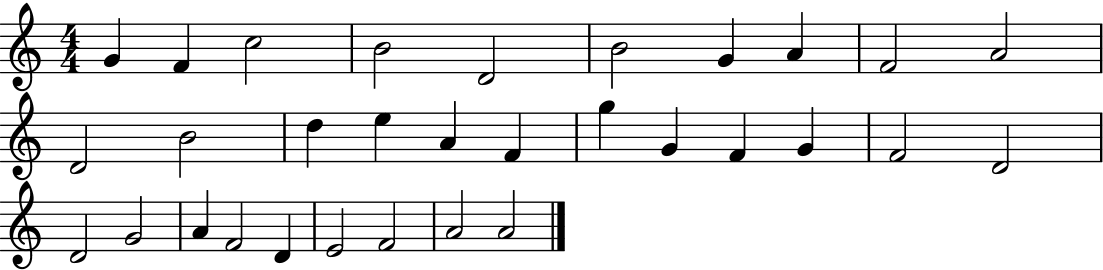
X:1
T:
M:4/4
L:1/8
K:C
G2 F2 c4 | B4 D4 | B4 G2 A2 | F4 A4 |
D4 B4 | d2 e2 A2 F2 | g2 G2 F2 G2 | F4 D4 |
D4 G4 | A2 F4 D2 | E4 F4 | A4 A4 |]